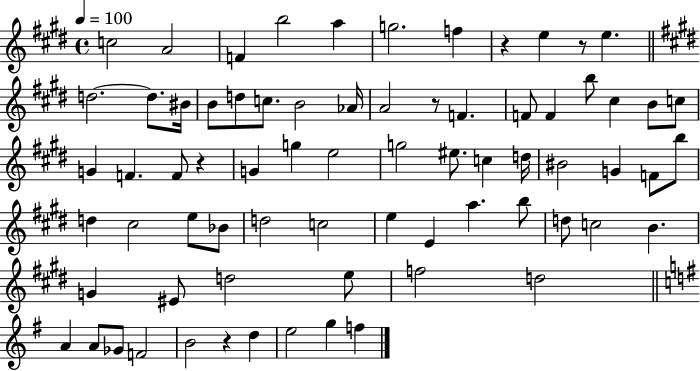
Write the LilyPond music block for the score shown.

{
  \clef treble
  \time 4/4
  \defaultTimeSignature
  \key e \major
  \tempo 4 = 100
  c''2 a'2 | f'4 b''2 a''4 | g''2. f''4 | r4 e''4 r8 e''4. | \break \bar "||" \break \key e \major d''2.~ d''8. bis'16 | b'8 d''8 c''8. b'2 aes'16 | a'2 r8 f'4. | f'8 f'4 b''8 cis''4 b'8 c''8 | \break g'4 f'4. f'8 r4 | g'4 g''4 e''2 | g''2 eis''8. c''4 d''16 | bis'2 g'4 f'8 b''8 | \break d''4 cis''2 e''8 bes'8 | d''2 c''2 | e''4 e'4 a''4. b''8 | d''8 c''2 b'4. | \break g'4 eis'8 d''2 e''8 | f''2 d''2 | \bar "||" \break \key g \major a'4 a'8 ges'8 f'2 | b'2 r4 d''4 | e''2 g''4 f''4 | \bar "|."
}